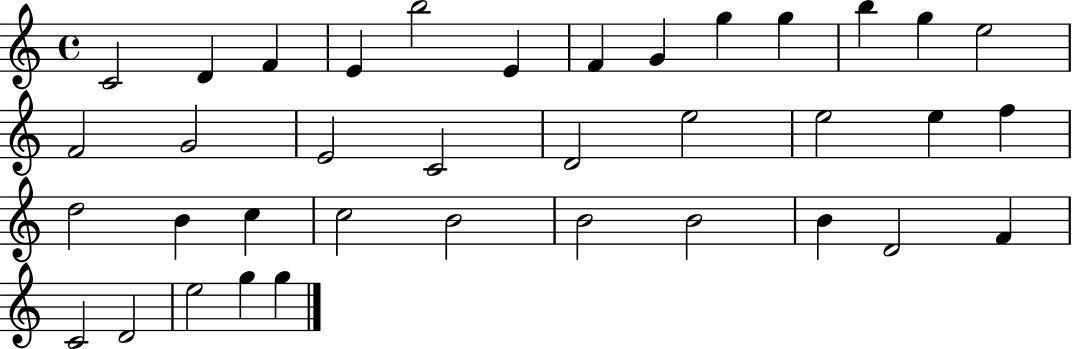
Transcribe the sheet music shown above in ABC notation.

X:1
T:
M:C
L:1/8
K:C
C4 D2 F2 | E2 b4 E2 | F2 G2 g2 g2 | b2 g2 e4 |
F4 G4 | E4 C4 | D4 e4 | e4 e2 f2 |
d4 B2 c2 | c4 B4 | B4 B4 | B2 D4 F2 |
C4 D4 | e4 g2 g2 |]